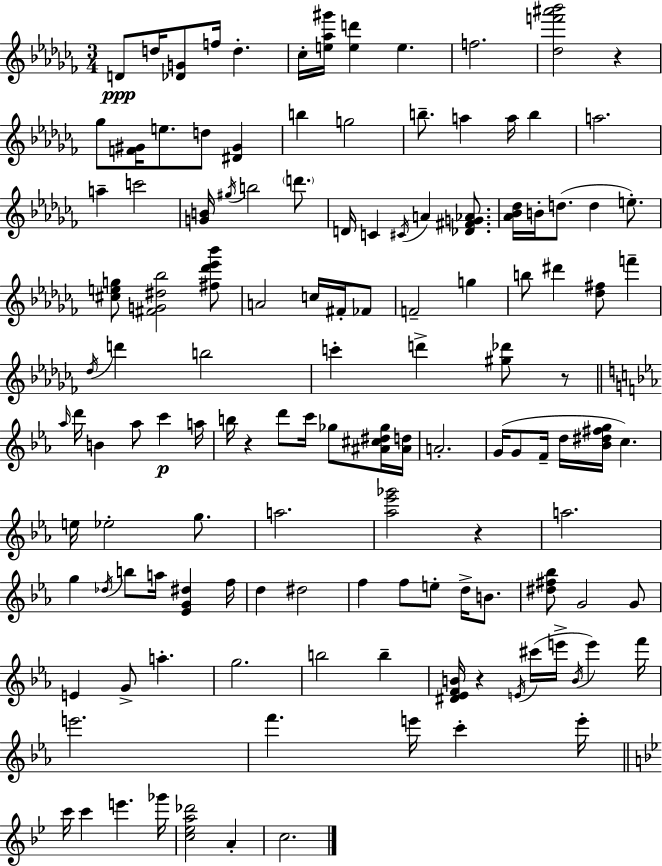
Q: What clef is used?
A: treble